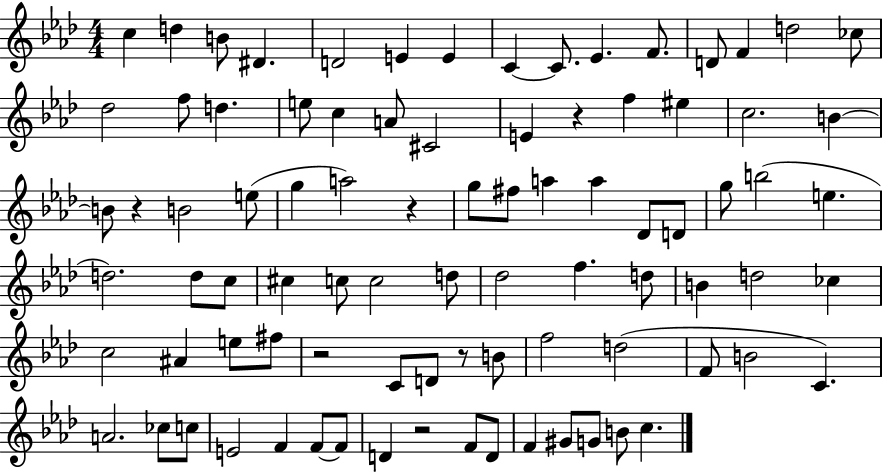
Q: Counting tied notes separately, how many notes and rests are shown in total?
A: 87